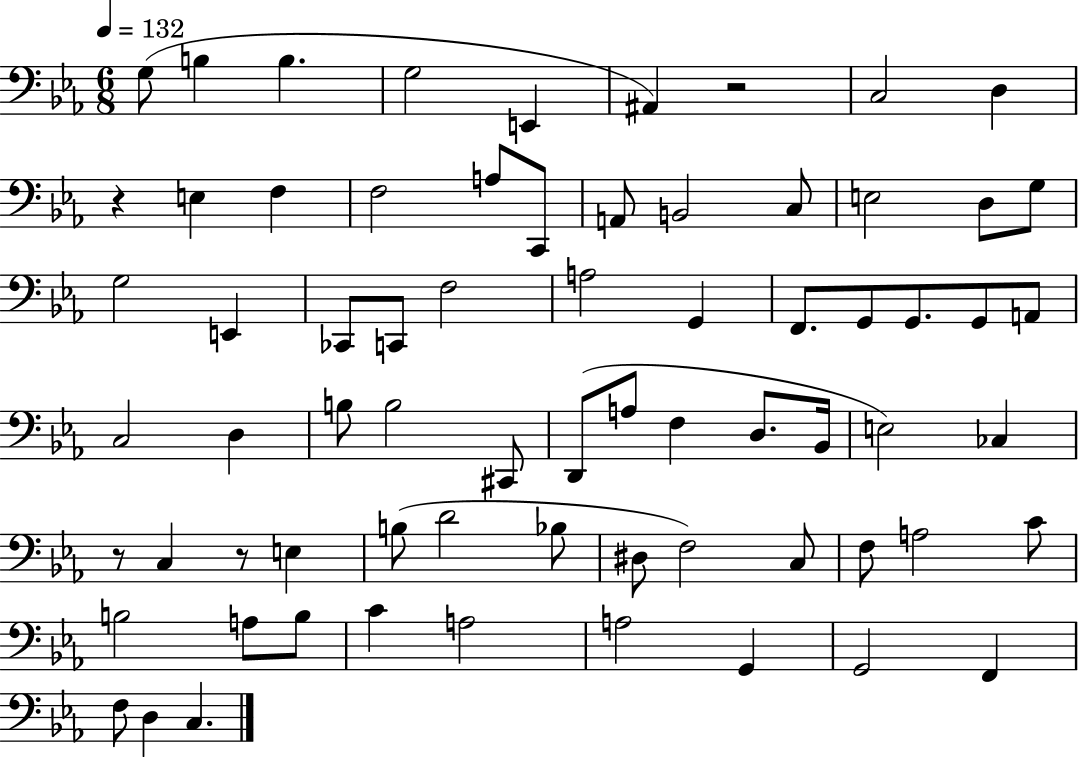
{
  \clef bass
  \numericTimeSignature
  \time 6/8
  \key ees \major
  \tempo 4 = 132
  g8( b4 b4. | g2 e,4 | ais,4) r2 | c2 d4 | \break r4 e4 f4 | f2 a8 c,8 | a,8 b,2 c8 | e2 d8 g8 | \break g2 e,4 | ces,8 c,8 f2 | a2 g,4 | f,8. g,8 g,8. g,8 a,8 | \break c2 d4 | b8 b2 cis,8 | d,8( a8 f4 d8. bes,16 | e2) ces4 | \break r8 c4 r8 e4 | b8( d'2 bes8 | dis8 f2) c8 | f8 a2 c'8 | \break b2 a8 b8 | c'4 a2 | a2 g,4 | g,2 f,4 | \break f8 d4 c4. | \bar "|."
}